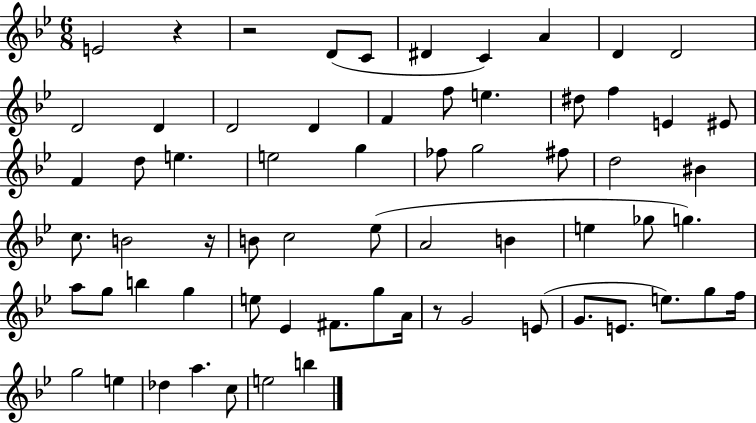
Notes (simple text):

E4/h R/q R/h D4/e C4/e D#4/q C4/q A4/q D4/q D4/h D4/h D4/q D4/h D4/q F4/q F5/e E5/q. D#5/e F5/q E4/q E#4/e F4/q D5/e E5/q. E5/h G5/q Fb5/e G5/h F#5/e D5/h B#4/q C5/e. B4/h R/s B4/e C5/h Eb5/e A4/h B4/q E5/q Gb5/e G5/q. A5/e G5/e B5/q G5/q E5/e Eb4/q F#4/e. G5/e A4/s R/e G4/h E4/e G4/e. E4/e. E5/e. G5/e F5/s G5/h E5/q Db5/q A5/q. C5/e E5/h B5/q